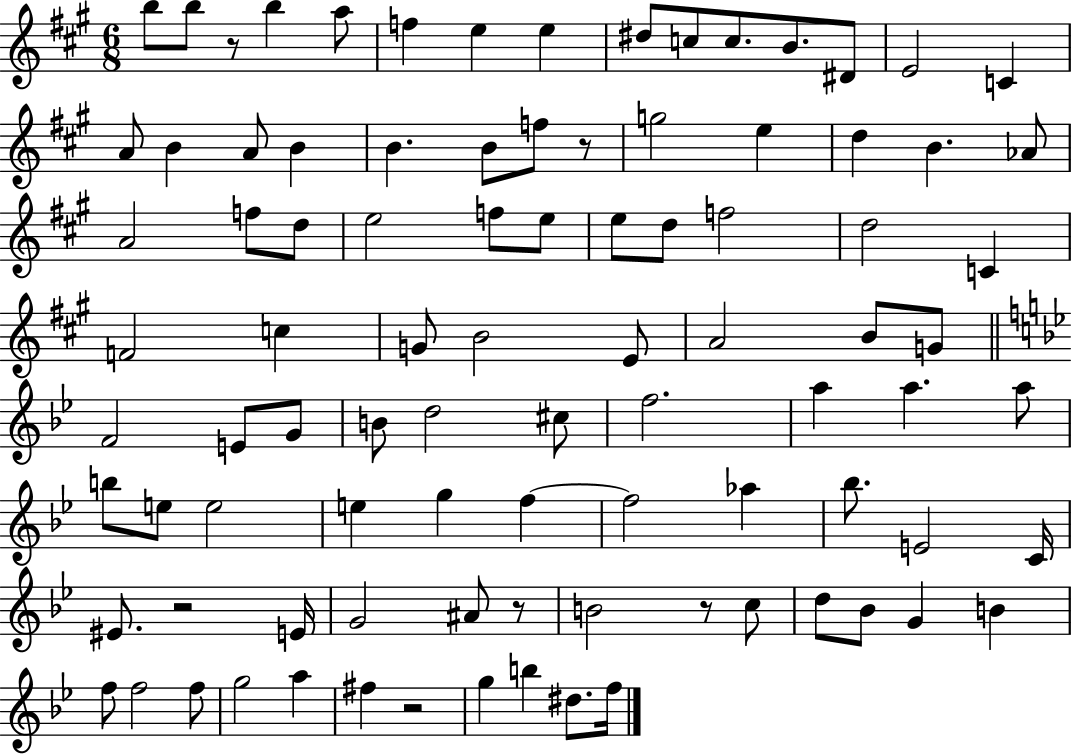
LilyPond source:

{
  \clef treble
  \numericTimeSignature
  \time 6/8
  \key a \major
  b''8 b''8 r8 b''4 a''8 | f''4 e''4 e''4 | dis''8 c''8 c''8. b'8. dis'8 | e'2 c'4 | \break a'8 b'4 a'8 b'4 | b'4. b'8 f''8 r8 | g''2 e''4 | d''4 b'4. aes'8 | \break a'2 f''8 d''8 | e''2 f''8 e''8 | e''8 d''8 f''2 | d''2 c'4 | \break f'2 c''4 | g'8 b'2 e'8 | a'2 b'8 g'8 | \bar "||" \break \key bes \major f'2 e'8 g'8 | b'8 d''2 cis''8 | f''2. | a''4 a''4. a''8 | \break b''8 e''8 e''2 | e''4 g''4 f''4~ | f''2 aes''4 | bes''8. e'2 c'16 | \break eis'8. r2 e'16 | g'2 ais'8 r8 | b'2 r8 c''8 | d''8 bes'8 g'4 b'4 | \break f''8 f''2 f''8 | g''2 a''4 | fis''4 r2 | g''4 b''4 dis''8. f''16 | \break \bar "|."
}